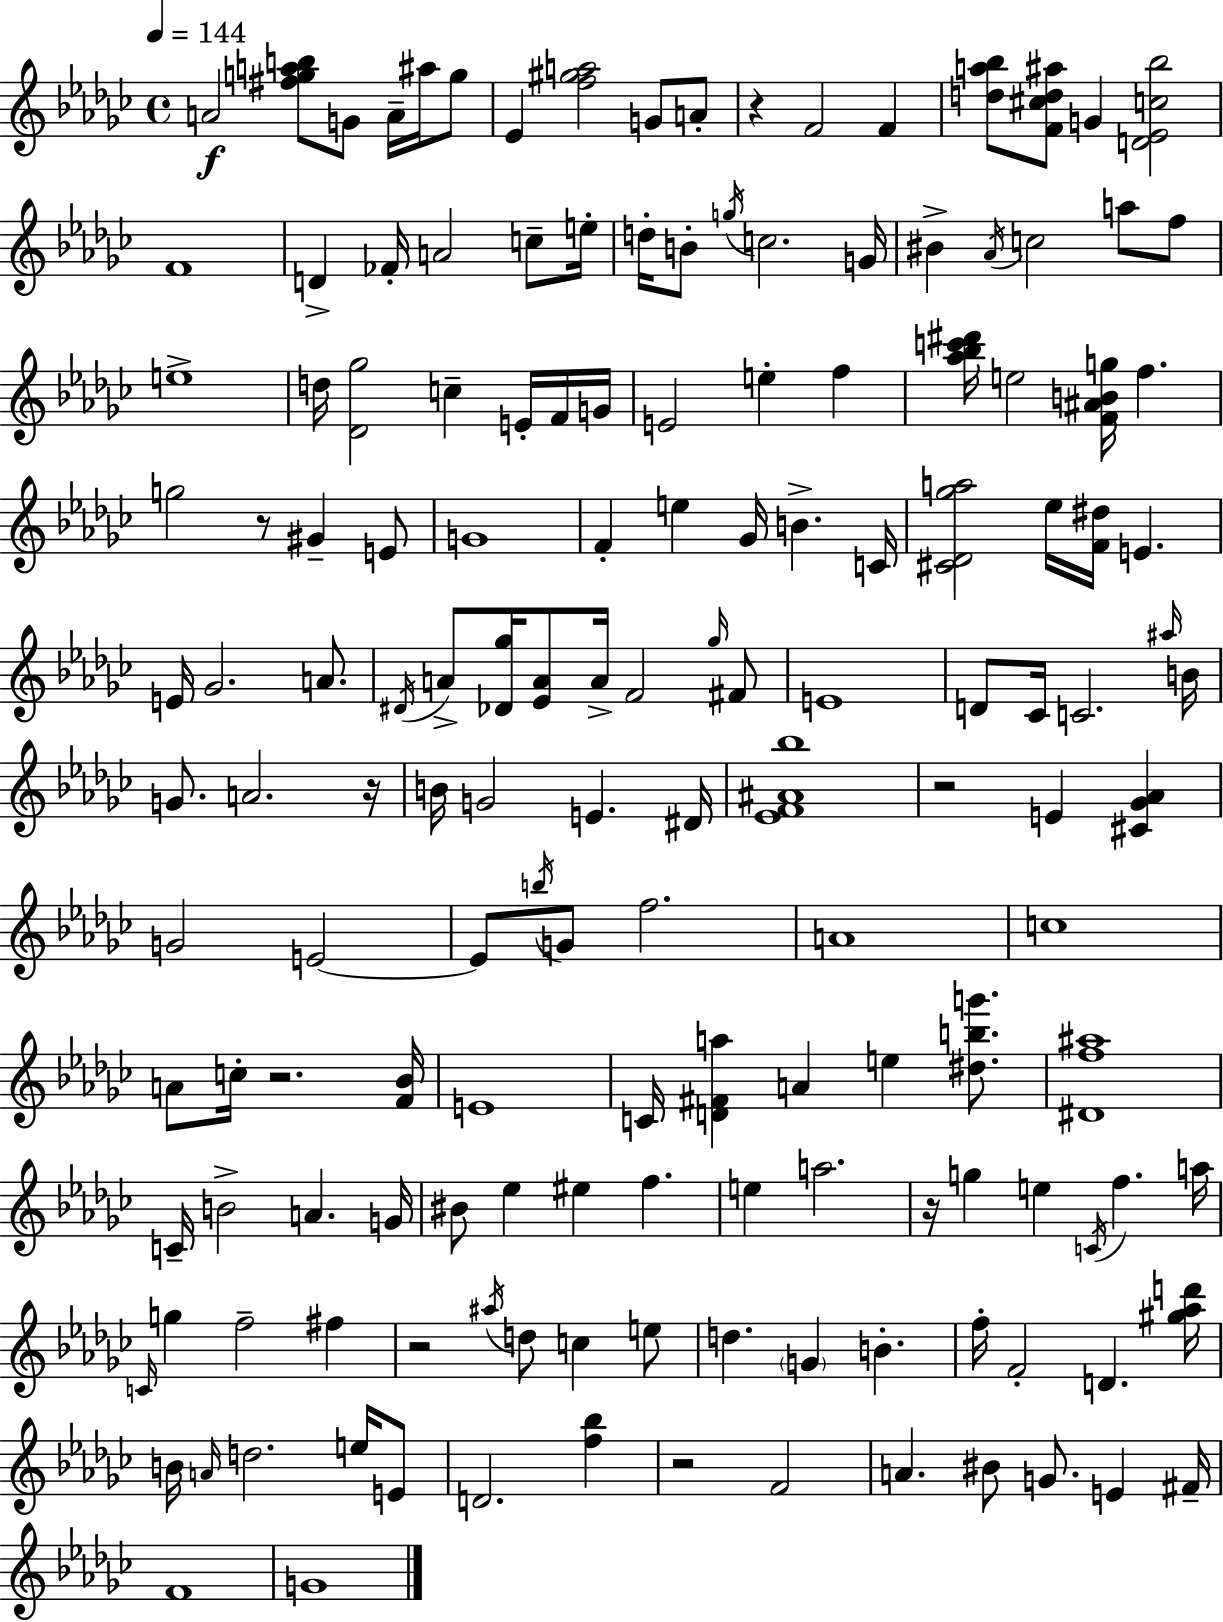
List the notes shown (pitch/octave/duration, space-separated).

A4/h [F#5,G5,A5,B5]/e G4/e A4/s A#5/s G5/e Eb4/q [F5,G#5,A5]/h G4/e A4/e R/q F4/h F4/q [D5,A5,Bb5]/e [F4,C#5,D5,A#5]/e G4/q [D4,Eb4,C5,Bb5]/h F4/w D4/q Fb4/s A4/h C5/e E5/s D5/s B4/e {G5/s} C5/h. G4/s B#4/q {Ab4/s} C5/h A5/e F5/e E5/w D5/s [Db4,Gb5]/h C5/q E4/s F4/s G4/s E4/h E5/q F5/q [Ab5,Bb5,C6,D#6]/s E5/h [F4,A#4,B4,G5]/s F5/q. G5/h R/e G#4/q E4/e G4/w F4/q E5/q Gb4/s B4/q. C4/s [C#4,Db4,Gb5,A5]/h Eb5/s [F4,D#5]/s E4/q. E4/s Gb4/h. A4/e. {D#4/s} A4/e [Db4,Gb5]/s [Eb4,A4]/e A4/s F4/h {Gb5/s} F#4/e E4/w D4/e Cb4/s C4/h. {A#5/s} B4/s G4/e. A4/h. R/s B4/s G4/h E4/q. D#4/s [Eb4,F4,A#4,Bb5]/w R/h E4/q [C#4,Gb4,Ab4]/q G4/h E4/h E4/e {B5/s} G4/e F5/h. A4/w C5/w A4/e C5/s R/h. [F4,Bb4]/s E4/w C4/s [D4,F#4,A5]/q A4/q E5/q [D#5,B5,G6]/e. [D#4,F5,A#5]/w C4/s B4/h A4/q. G4/s B#4/e Eb5/q E#5/q F5/q. E5/q A5/h. R/s G5/q E5/q {C4/s} F5/q. A5/s {C4/s} G5/q F5/h F#5/q R/h {A#5/s} D5/e C5/q E5/e D5/q. G4/q B4/q. F5/s F4/h D4/q. [G#5,Ab5,D6]/s B4/s {A4/s} D5/h. E5/s E4/e D4/h. [F5,Bb5]/q R/h F4/h A4/q. B#4/e G4/e. E4/q F#4/s F4/w G4/w